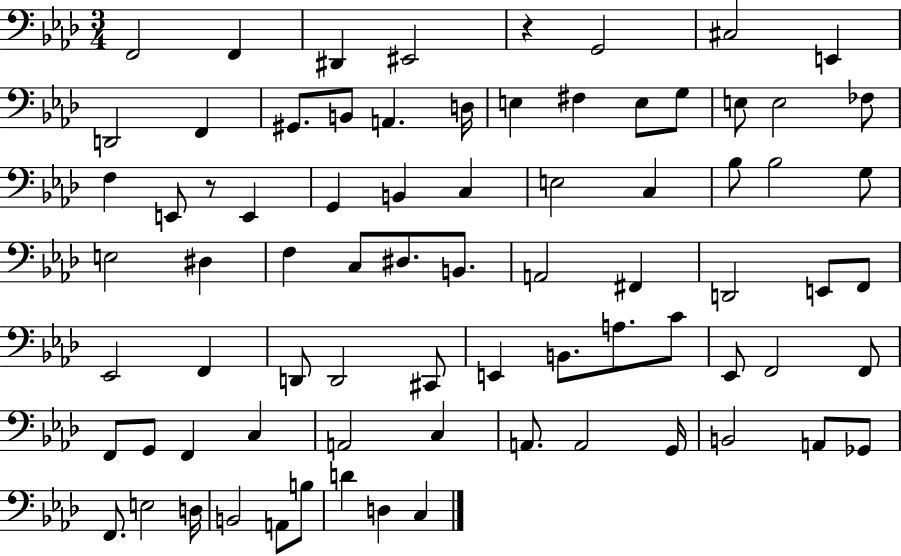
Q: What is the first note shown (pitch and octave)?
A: F2